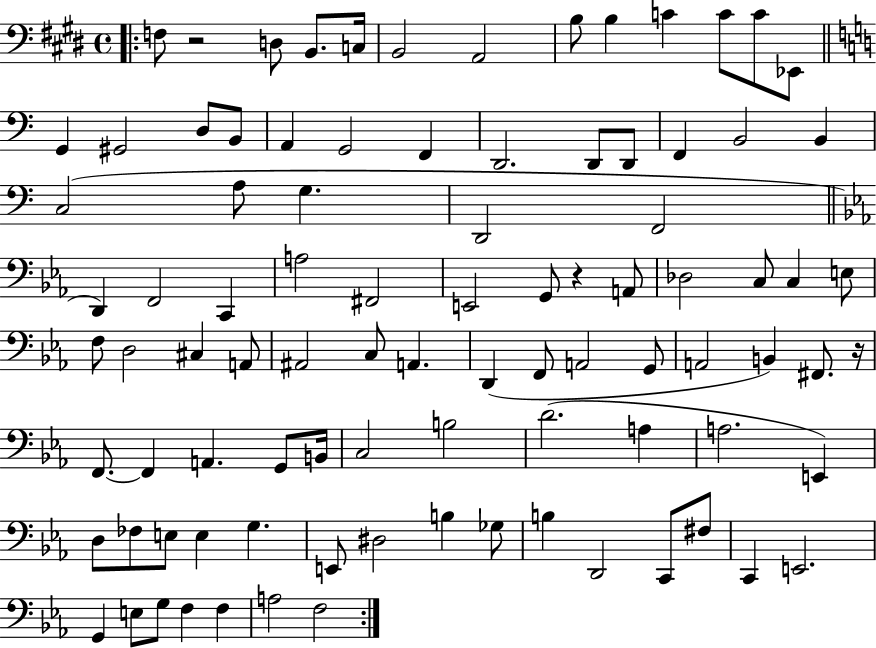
{
  \clef bass
  \time 4/4
  \defaultTimeSignature
  \key e \major
  \repeat volta 2 { \bar ".|:" f8 r2 d8 b,8. c16 | b,2 a,2 | b8 b4 c'4 c'8 c'8 ees,8 | \bar "||" \break \key c \major g,4 gis,2 d8 b,8 | a,4 g,2 f,4 | d,2. d,8 d,8 | f,4 b,2 b,4 | \break c2( a8 g4. | d,2 f,2 | \bar "||" \break \key c \minor d,4) f,2 c,4 | a2 fis,2 | e,2 g,8 r4 a,8 | des2 c8 c4 e8 | \break f8 d2 cis4 a,8 | ais,2 c8 a,4. | d,4( f,8 a,2 g,8 | a,2 b,4) fis,8. r16 | \break f,8.~ f,4 a,4. g,8 b,16 | c2 b2 | d'2.( a4 | a2. e,4) | \break d8 fes8 e8 e4 g4. | e,8 dis2 b4 ges8 | b4 d,2 c,8 fis8 | c,4 e,2. | \break g,4 e8 g8 f4 f4 | a2 f2 | }
}